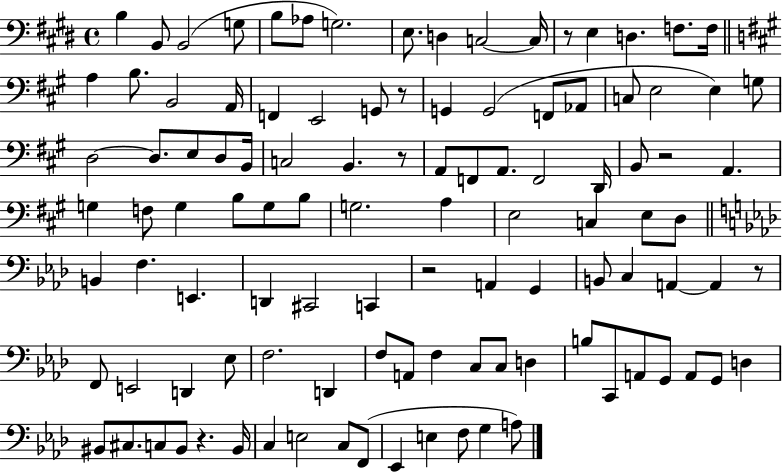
{
  \clef bass
  \time 4/4
  \defaultTimeSignature
  \key e \major
  b4 b,8 b,2( g8 | b8 aes8 g2.) | e8. d4 c2~ c16 | r8 e4 d4. f8. f16 | \break \bar "||" \break \key a \major a4 b8. b,2 a,16 | f,4 e,2 g,8 r8 | g,4 g,2( f,8 aes,8 | c8 e2 e4) g8 | \break d2~ d8. e8 d8 b,16 | c2 b,4. r8 | a,8 f,8 a,8. f,2 d,16 | b,8 r2 a,4. | \break g4 f8 g4 b8 g8 b8 | g2. a4 | e2 c4 e8 d8 | \bar "||" \break \key aes \major b,4 f4. e,4. | d,4 cis,2 c,4 | r2 a,4 g,4 | b,8 c4 a,4~ a,4 r8 | \break f,8 e,2 d,4 ees8 | f2. d,4 | f8 a,8 f4 c8 c8 d4 | b8 c,8 a,8 g,8 a,8 g,8 d4 | \break bis,8 cis8. c8 bis,8 r4. bis,16 | c4 e2 c8 f,8( | ees,4 e4 f8 g4 a8) | \bar "|."
}